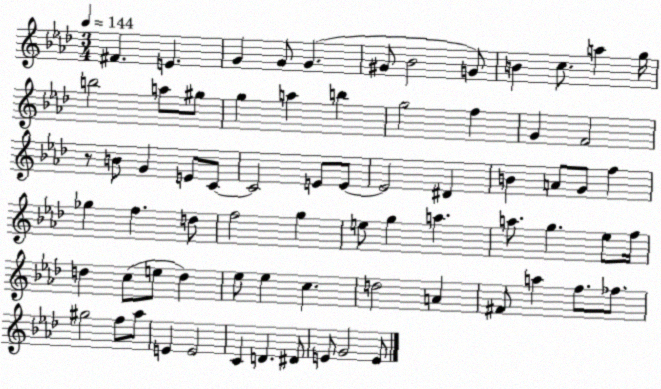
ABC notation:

X:1
T:
M:3/4
L:1/8
Q:1/4=144
K:Ab
^F3 =E3 | G2 G (G3 | ^G B4 =G) | =B2 c3/2 =a2 g/2 |
=b4 =a ^g | g2 =a2 =b2 | g4 f2 | G2 F4 |
z =B G2 =E C- | C4 =E =E- | =E4 ^D2 | =B2 =A G f2 |
_g2 f3 =d | f4 g2 | =e g2 =a3 | =a3/2 g3 e f/2 |
=d2 (c =e =d2) | e e2 c3 | =d4 =A2 | ^F =a2 =f3/2 _f3/2 |
^g4 f a | =E2 =E4 | C2 =D3 ^D | =E G4 =E |]